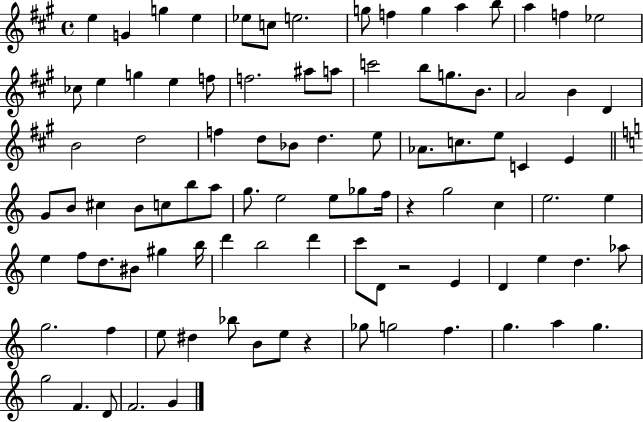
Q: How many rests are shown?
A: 3